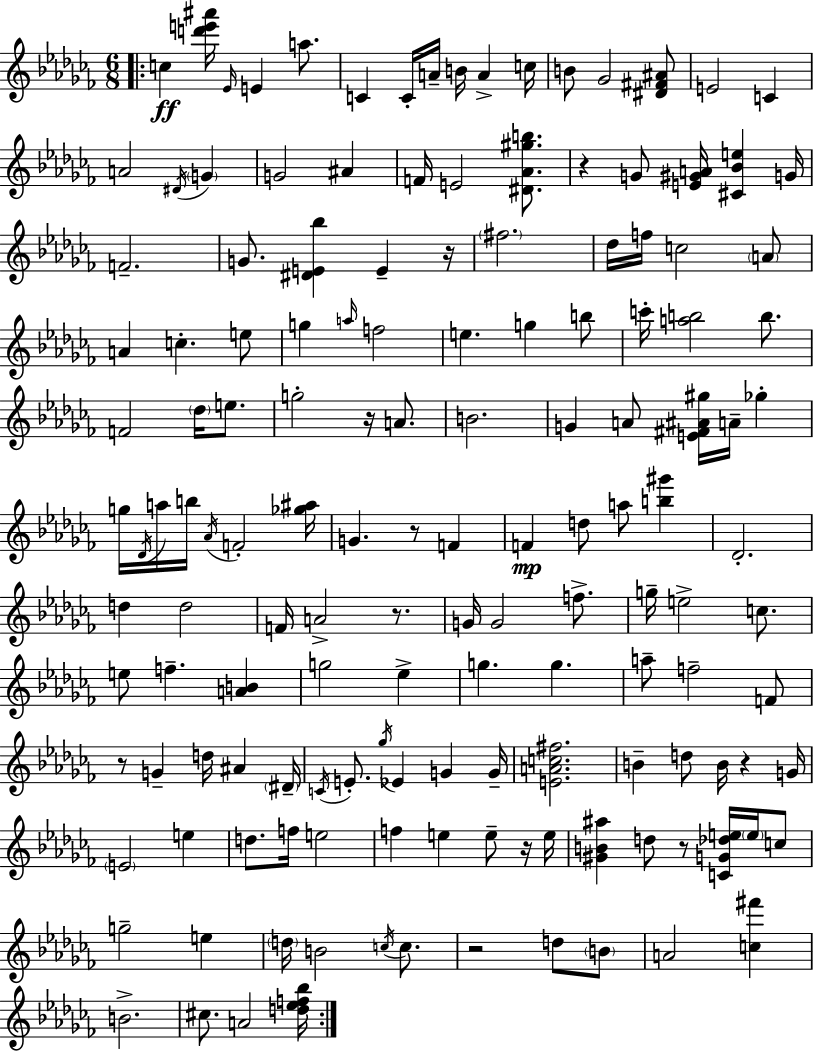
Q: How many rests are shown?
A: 10